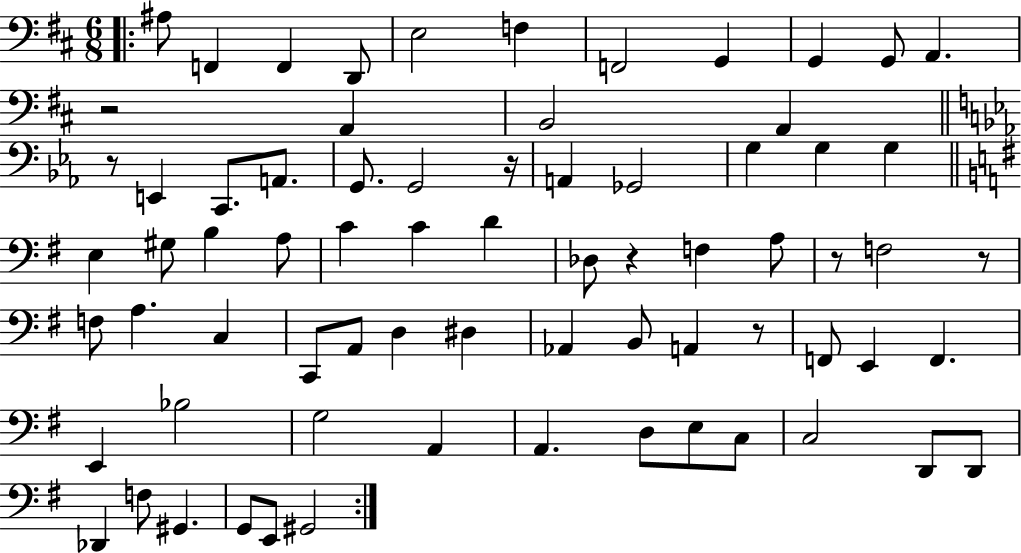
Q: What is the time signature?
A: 6/8